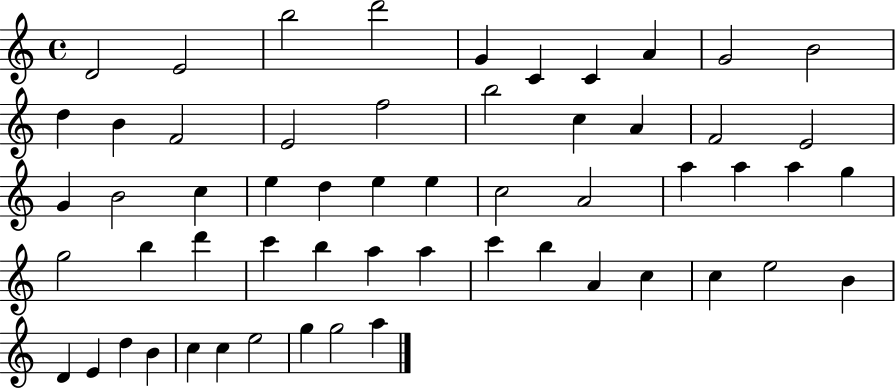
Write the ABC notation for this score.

X:1
T:
M:C
L:1/8
K:C
D4 E4 | b4 d'4 | G2 C2 C2 A2 | G4 B4 |
d2 B2 F4 | E4 f4 | b4 c2 A2 | F4 E4 |
G2 B4 c2 | e2 d2 e2 e2 | c4 A4 | a2 a2 a2 g2 |
g4 b2 d'2 | c'2 b2 a2 a2 | c'2 b2 A2 c2 | c2 e4 B2 |
D2 E2 d2 B2 | c2 c2 e4 | g2 g4 a2 |]